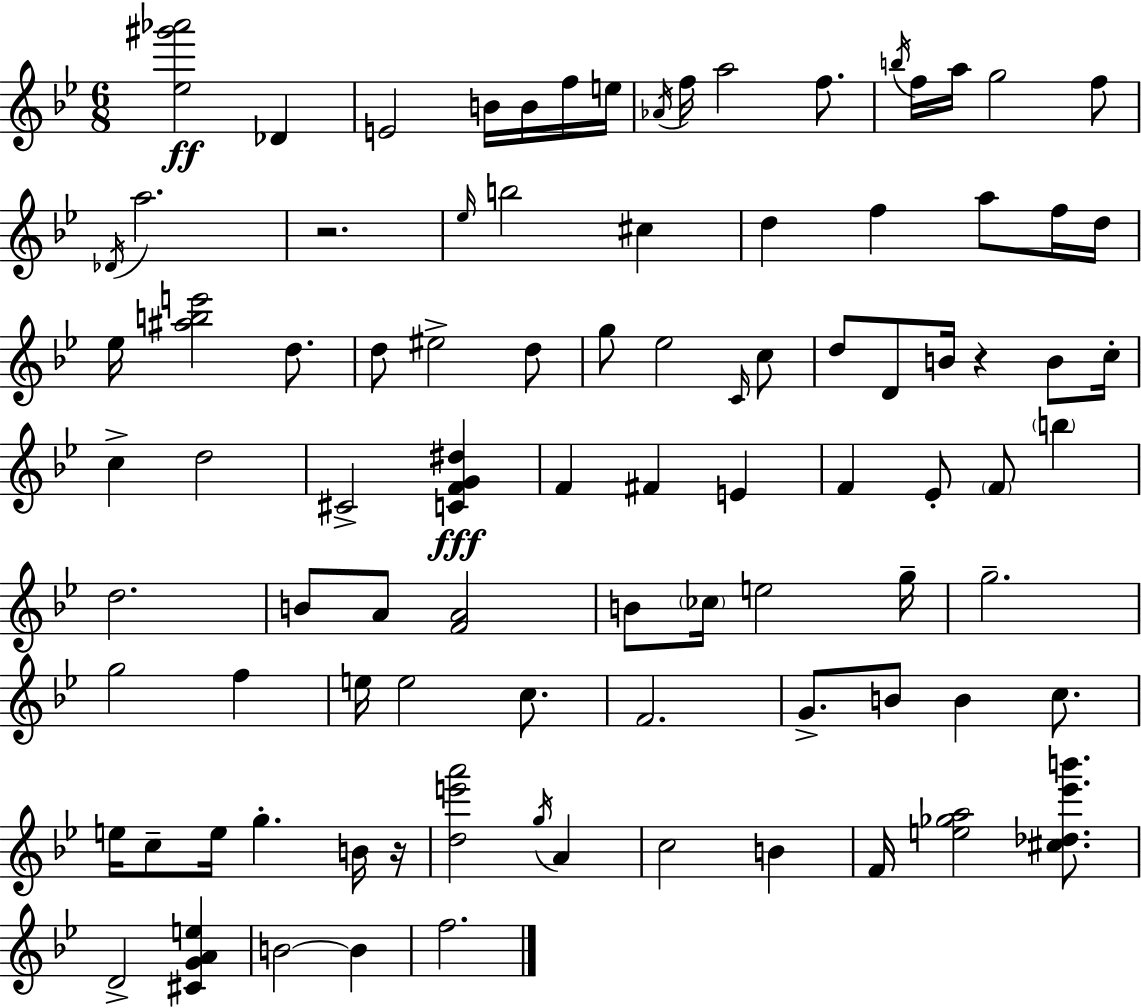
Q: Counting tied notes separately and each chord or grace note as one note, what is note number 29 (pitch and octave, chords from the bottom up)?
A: D5